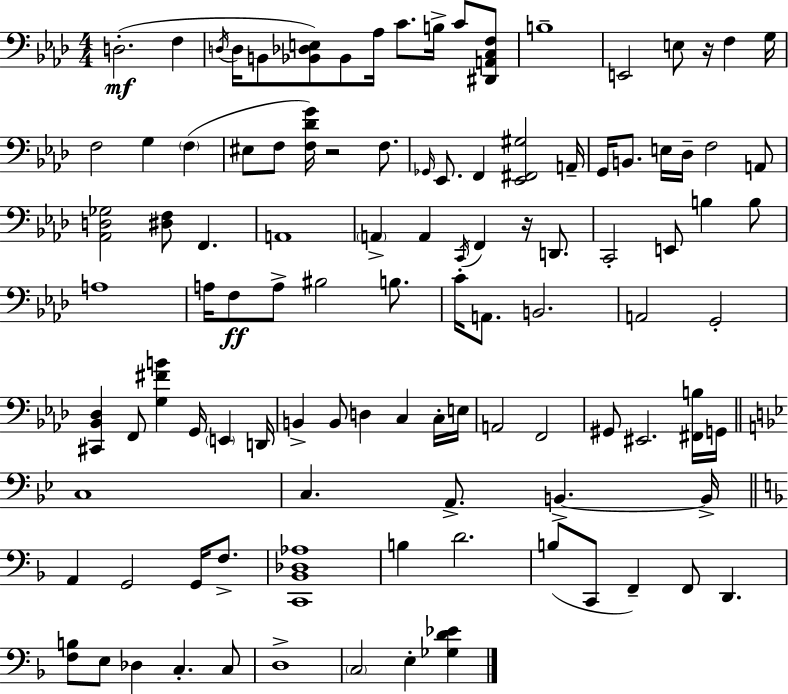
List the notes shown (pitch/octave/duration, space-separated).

D3/h. F3/q {D3/s} D3/s B2/e [Bb2,Db3,E3]/e Bb2/e Ab3/s C4/e. B3/s C4/e [D#2,A2,C3,F3]/e B3/w E2/h E3/e R/s F3/q G3/s F3/h G3/q F3/q E#3/e F3/e [F3,Db4,G4]/s R/h F3/e. {Gb2/s} Eb2/e. F2/q [Eb2,F#2,G#3]/h A2/s G2/s B2/e. E3/s Db3/s F3/h A2/e [Ab2,D3,Gb3]/h [D#3,F3]/e F2/q. A2/w A2/q A2/q {C2/s} F2/q R/s D2/e. C2/h E2/e B3/q B3/e A3/w A3/s F3/e A3/e B#3/h B3/e. C4/s A2/e. B2/h. A2/h G2/h [C#2,Bb2,Db3]/q F2/e [G3,F#4,B4]/q G2/s E2/q D2/s B2/q B2/e D3/q C3/q C3/s E3/s A2/h F2/h G#2/e E#2/h. [F#2,B3]/s G2/s C3/w C3/q. A2/e. B2/q. B2/s A2/q G2/h G2/s F3/e. [C2,Bb2,Db3,Ab3]/w B3/q D4/h. B3/e C2/e F2/q F2/e D2/q. [F3,B3]/e E3/e Db3/q C3/q. C3/e D3/w C3/h E3/q [Gb3,D4,Eb4]/q